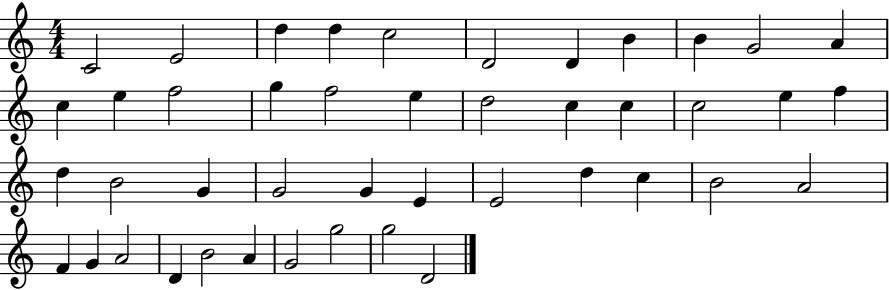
{
  \clef treble
  \numericTimeSignature
  \time 4/4
  \key c \major
  c'2 e'2 | d''4 d''4 c''2 | d'2 d'4 b'4 | b'4 g'2 a'4 | \break c''4 e''4 f''2 | g''4 f''2 e''4 | d''2 c''4 c''4 | c''2 e''4 f''4 | \break d''4 b'2 g'4 | g'2 g'4 e'4 | e'2 d''4 c''4 | b'2 a'2 | \break f'4 g'4 a'2 | d'4 b'2 a'4 | g'2 g''2 | g''2 d'2 | \break \bar "|."
}